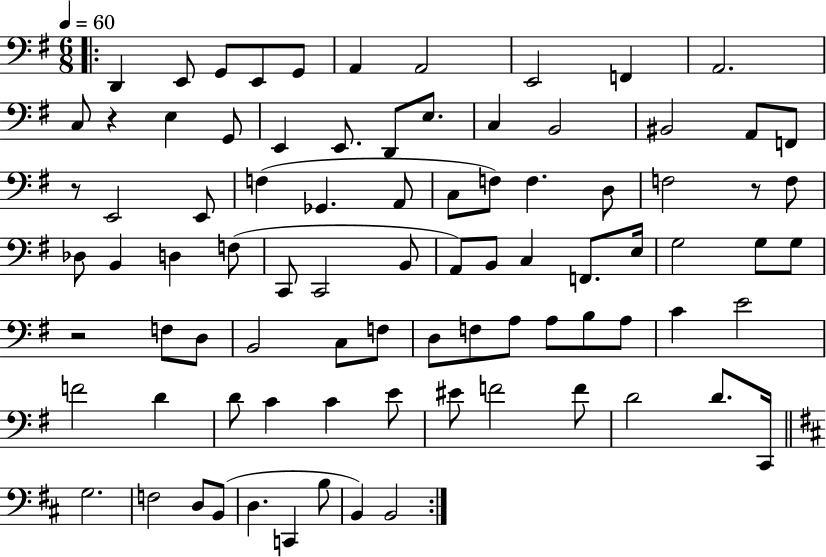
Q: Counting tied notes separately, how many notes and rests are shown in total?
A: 86